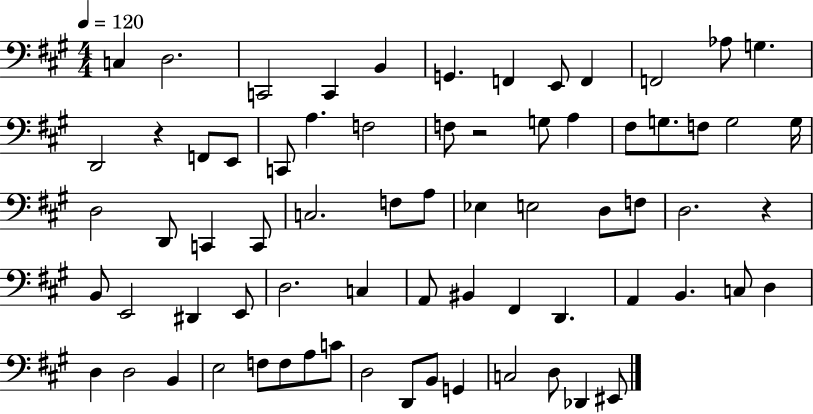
C3/q D3/h. C2/h C2/q B2/q G2/q. F2/q E2/e F2/q F2/h Ab3/e G3/q. D2/h R/q F2/e E2/e C2/e A3/q. F3/h F3/e R/h G3/e A3/q F#3/e G3/e. F3/e G3/h G3/s D3/h D2/e C2/q C2/e C3/h. F3/e A3/e Eb3/q E3/h D3/e F3/e D3/h. R/q B2/e E2/h D#2/q E2/e D3/h. C3/q A2/e B#2/q F#2/q D2/q. A2/q B2/q. C3/e D3/q D3/q D3/h B2/q E3/h F3/e F3/e A3/e C4/e D3/h D2/e B2/e G2/q C3/h D3/e Db2/q E#2/e